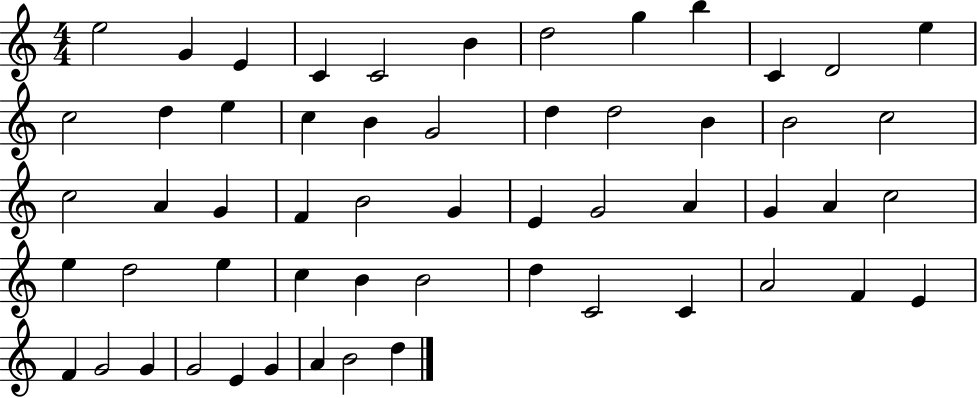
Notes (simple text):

E5/h G4/q E4/q C4/q C4/h B4/q D5/h G5/q B5/q C4/q D4/h E5/q C5/h D5/q E5/q C5/q B4/q G4/h D5/q D5/h B4/q B4/h C5/h C5/h A4/q G4/q F4/q B4/h G4/q E4/q G4/h A4/q G4/q A4/q C5/h E5/q D5/h E5/q C5/q B4/q B4/h D5/q C4/h C4/q A4/h F4/q E4/q F4/q G4/h G4/q G4/h E4/q G4/q A4/q B4/h D5/q